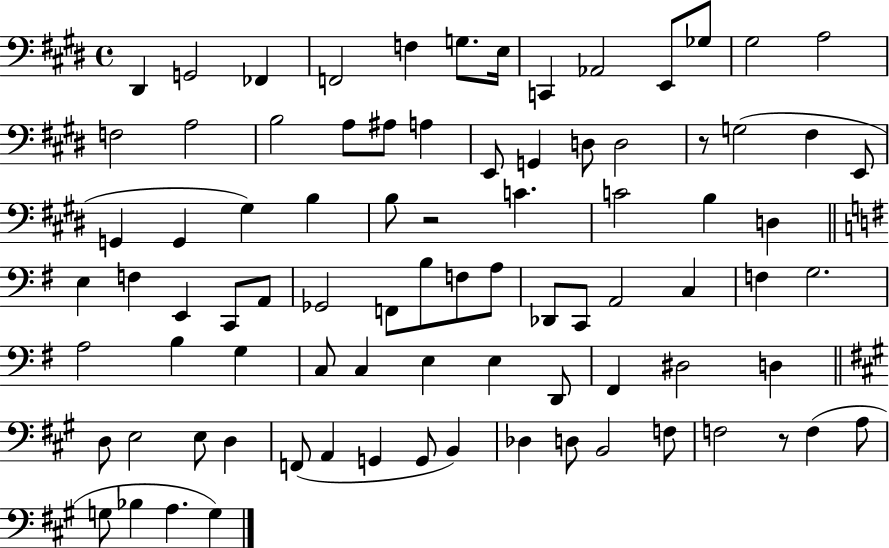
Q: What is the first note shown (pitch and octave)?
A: D#2